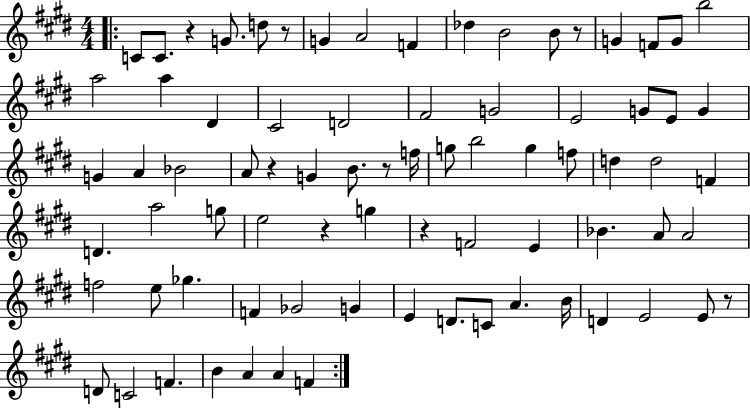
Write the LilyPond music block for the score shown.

{
  \clef treble
  \numericTimeSignature
  \time 4/4
  \key e \major
  \repeat volta 2 { \bar ".|:" c'8 c'8. r4 g'8. d''8 r8 | g'4 a'2 f'4 | des''4 b'2 b'8 r8 | g'4 f'8 g'8 b''2 | \break a''2 a''4 dis'4 | cis'2 d'2 | fis'2 g'2 | e'2 g'8 e'8 g'4 | \break g'4 a'4 bes'2 | a'8 r4 g'4 b'8. r8 f''16 | g''8 b''2 g''4 f''8 | d''4 d''2 f'4 | \break d'4. a''2 g''8 | e''2 r4 g''4 | r4 f'2 e'4 | bes'4. a'8 a'2 | \break f''2 e''8 ges''4. | f'4 ges'2 g'4 | e'4 d'8. c'8 a'4. b'16 | d'4 e'2 e'8 r8 | \break d'8 c'2 f'4. | b'4 a'4 a'4 f'4 | }
}